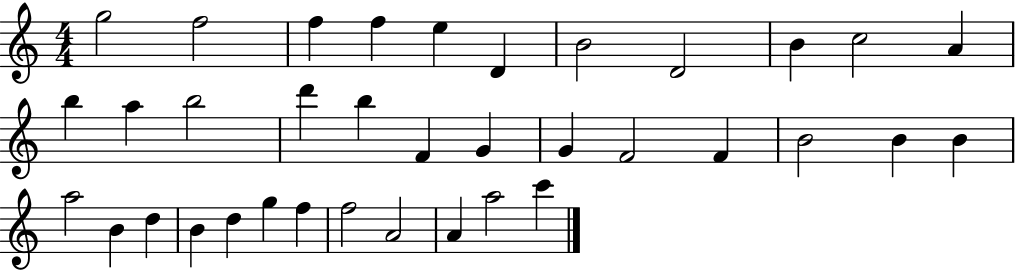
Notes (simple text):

G5/h F5/h F5/q F5/q E5/q D4/q B4/h D4/h B4/q C5/h A4/q B5/q A5/q B5/h D6/q B5/q F4/q G4/q G4/q F4/h F4/q B4/h B4/q B4/q A5/h B4/q D5/q B4/q D5/q G5/q F5/q F5/h A4/h A4/q A5/h C6/q